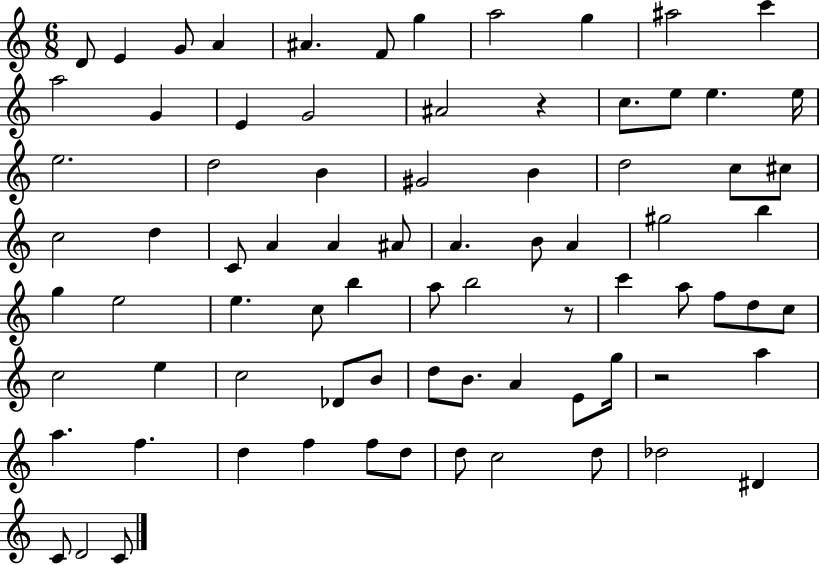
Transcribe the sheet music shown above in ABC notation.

X:1
T:
M:6/8
L:1/8
K:C
D E2 G A2 | ^A3 F g2 | a4 g2 | ^a4 c'2 |
a4 G2 | E2 G4 | ^A4 z2 | c3/2 e e3 e/2 |
e6 | d4 B2 | ^G4 B2 | d4 c ^c |
c4 d2 | C A2 A2 ^A | A3 B A2 | ^g4 b2 |
g2 e4 | e3 c b2 | a b4 z | c'2 a f d c |
c4 e2 | c4 _D B | d B3/2 A2 E g/2 | z4 a2 |
a3 f3 | d2 f2 f d | d c4 d | _d4 ^D2 |
C D4 C |]